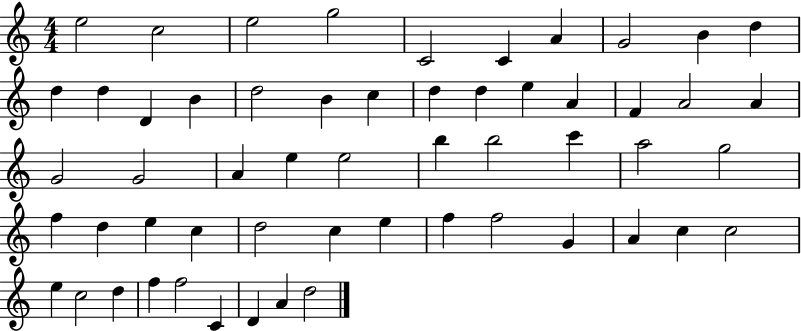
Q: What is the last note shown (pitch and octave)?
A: D5